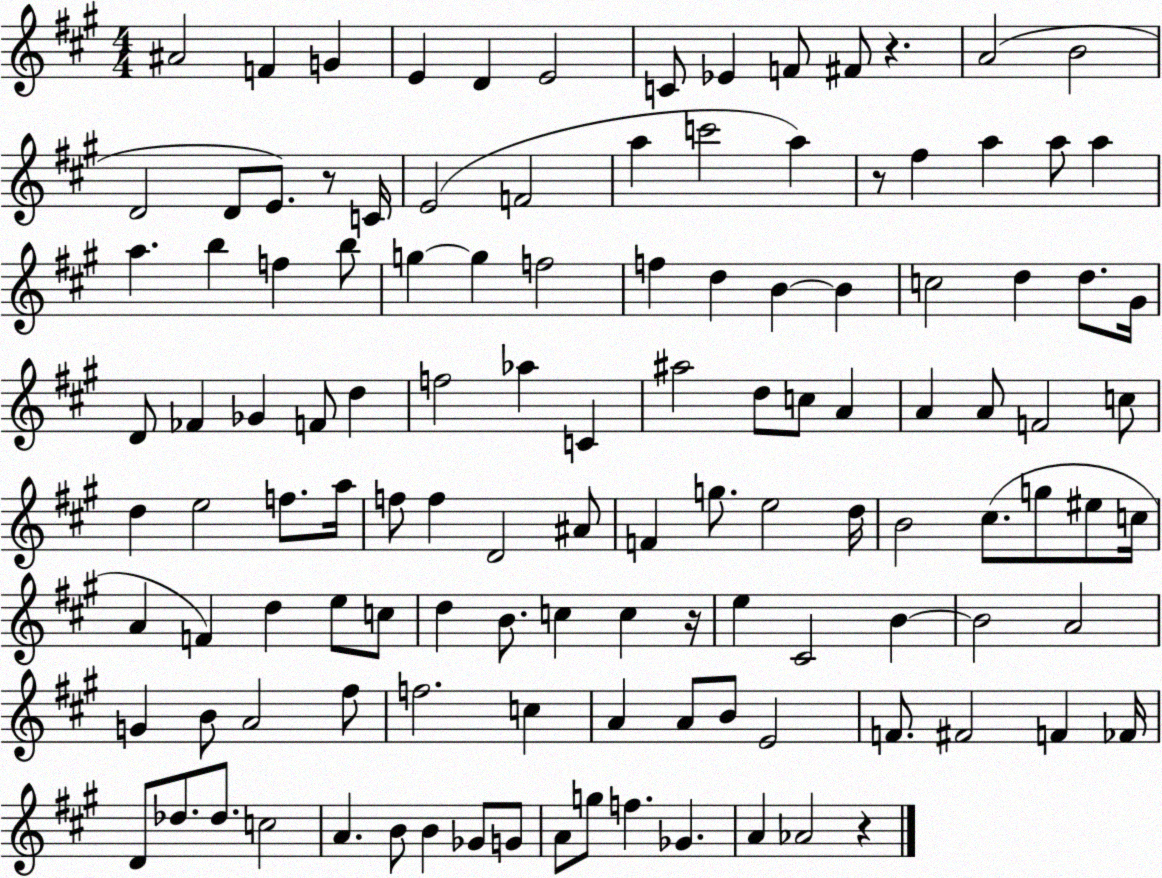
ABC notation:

X:1
T:
M:4/4
L:1/8
K:A
^A4 =F2 =G2 | E2 D2 E4 | =C _E2 =F ^F z3 | (A4 B4 |
D4 D E3/2) z =C/2 | (E4 =F4 | a2 =c'4 a2) | z f2 a2 a a2 |
a3 b2 =f2 b | =g2- =g2 =f4 | =f2 d2 B2- B2 | =c4 d2 d3/2 G/2 |
D _F2 _G2 =F d2 | =f4 _a2 =C2 | ^a4 d =c =A2 | A2 A =F4 =c |
d2 e4 =f3/2 a/2 | =f =f2 D4 ^A | =F2 =g3/2 e4 d/2 | B4 (c3/2 =g ^e =c/2 |
A2 =F2) d2 e =c | d2 B3/2 =c2 =c2 z/2 | e2 C4 B2- | B4 A4 |
=G2 B A4 f | =f6 =c2 | A2 A B E4 | =F3/2 ^F4 =F2 _F/2 |
D _d3/2 _d3/2 =c4 | A3 B B2 _G =G | A =g =f3 _G3 | A2 _A4 z2 |]